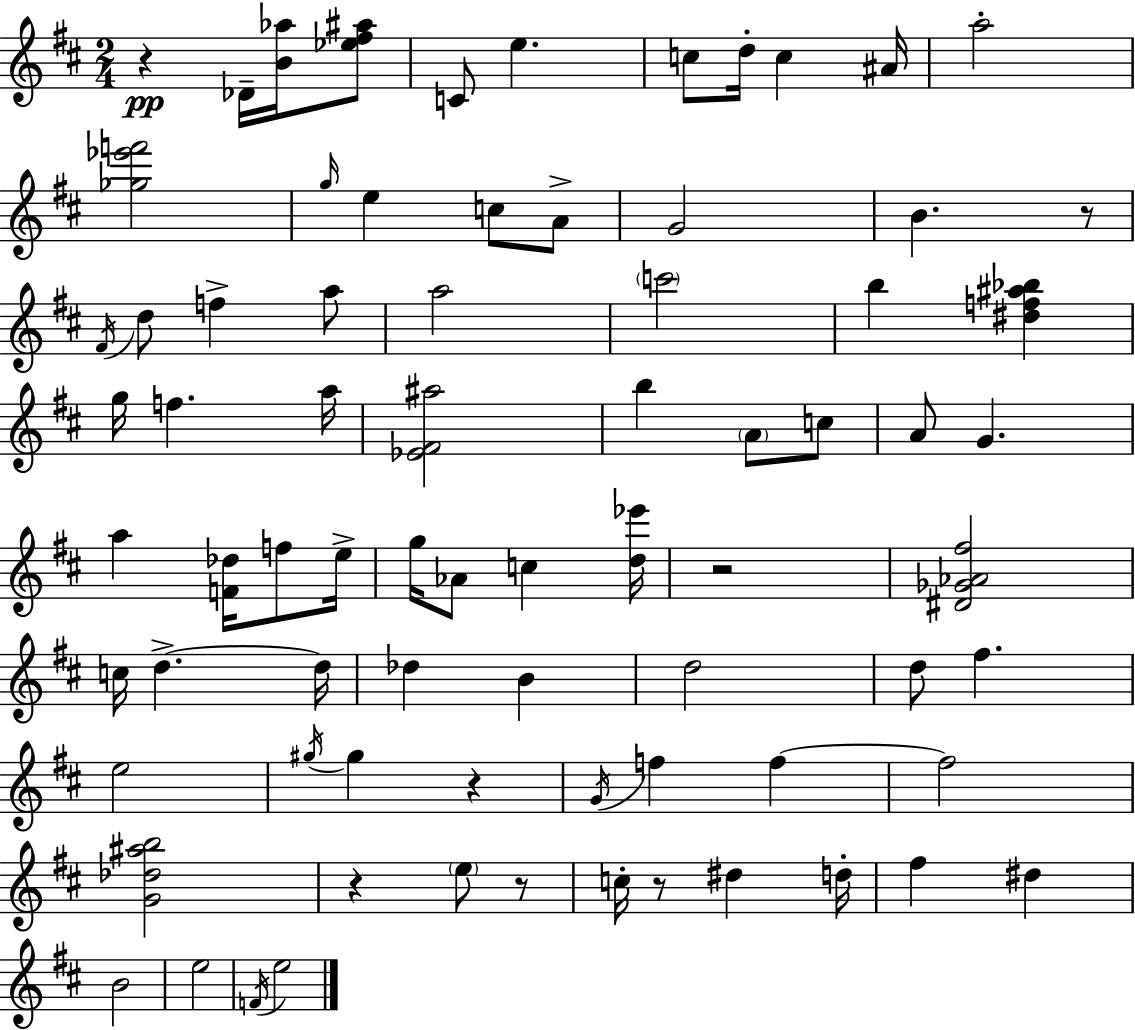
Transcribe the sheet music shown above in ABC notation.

X:1
T:
M:2/4
L:1/8
K:D
!pp!z2 !tenuto!_D/2 [B_a]/2 [_ef^a] | =C e3 | =c .d/2 =c2 ^A/2 | .a4 |
[_g_e'=f']4 | {g/2} e2 =c !accent!A | G4 | B3 z |
{/F/2} d !accent!=f2 a | a4 | =c'4 | b2 [^d=f^a_b]2 |
g/2 =f3 a/2 | [_EF^a]4 | b2 A =c | A G3 |
a2 [=F_d]/2 =f !accent!e/2 | g/2 _A =c2 [d_e']/2 | z4 | [^D_G_Af]4 |
=c/2 !accent!d3- d/2 | _d2 B2 | d4 | d f3 |
e4 | {/^g/2} ^g2 z2 | {/G/2} =f2 =f2- | =f4 |
[G_d^ab]4 | z2 e z | .=c/2 z ^d2 .=d/2 | f2 ^d2 |
B4 | e4 | {/=F/2} e4 |]